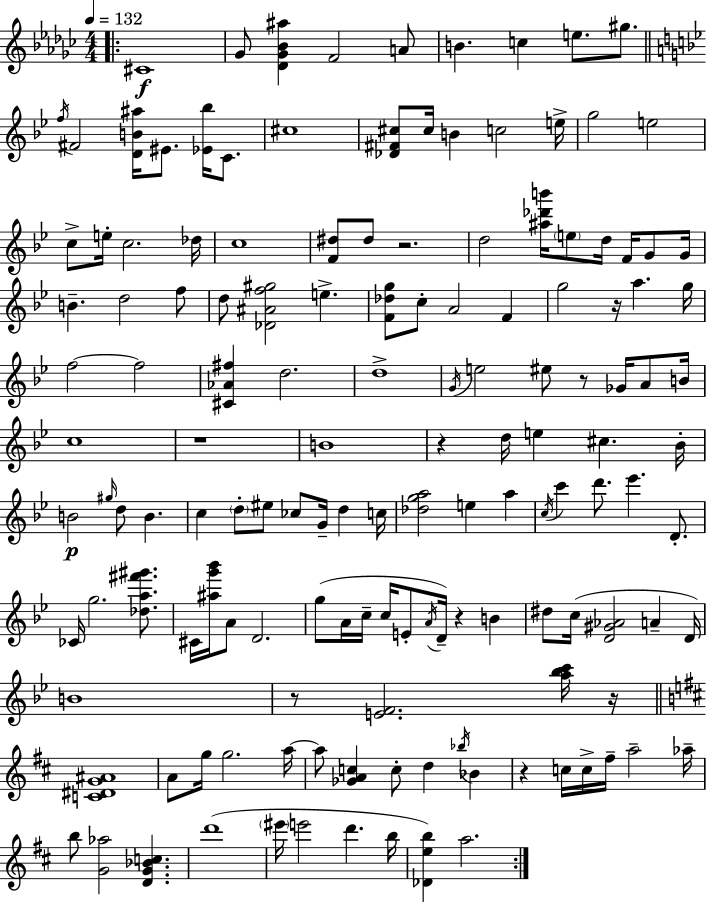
X:1
T:
M:4/4
L:1/8
Q:1/4=132
K:Ebm
|: !f!^C8 | G [DGB^a]2 F4 =A | =B3 =c2 =e3/2 ^g3/2 ||
K:Gm
{/f/2} ^F4 [D=B^a]/2 ^E3/2 [_E_b]/2 C3/2 | ^c8 | [_D^F^c] ^c/2 =B2 =c4 !accent!=e/2 | g4 =e4 |
!accent!c .=e/2 c6 _d/2 | c8 | [F^d] ^d z6 | d4 [^a_d'=b']/2 =e =d/2 F/2 G G/2 |
!tenuto!=B3 d4 f | d [_D^Af^g]4 !accent!=e3 | [F_dg] .c A4 F2 | g4 z/2 a3 g/2 |
f4- f4 | [^C_A^f]2 d6 | !accent!d8 | {/G/2} =e4 ^e z _G/2 A =B/2 |
c8 | z8 | =B8 | z2 d/2 =e2 ^c3 .B/2 |
!p!=B4 {^g/2} d =B3 | c2 .d ^e _c !tenuto!G/2 d2 =c/2 | [_dga]4 =e2 a2 | {/c/2} c'2 d'3/2 e'3 .D3/2 |
_C/2 g6 [_da^f'^g']3/2 | ^C/2 [^ag'b']/2 =A D6 | (g A/2 !tenuto!c/2 c/2 .=E {/A/2} !tenuto!D/2) z2 =B2 | ^d (c/2 [=D^G_A]4 !tenuto!=A2 =D/2) |
=B8 | z [=EF]6 [abc']/2 z/2 ||
K:D
[=C^DG^A]8 | A g/2 g6 a/2- | a [_GA=c]2 .=c d2 {/_b/2} _B2 | z2 =c/2 !accent!=c/2 !tenuto!f/2 !tenuto!a4 !tenuto!_a/2 |
b [G_a]4 [DG_B=c]3 | (d'8 | ^e'/2 =e'4 d'3 b/2 | [_Deb]2) a6 :|